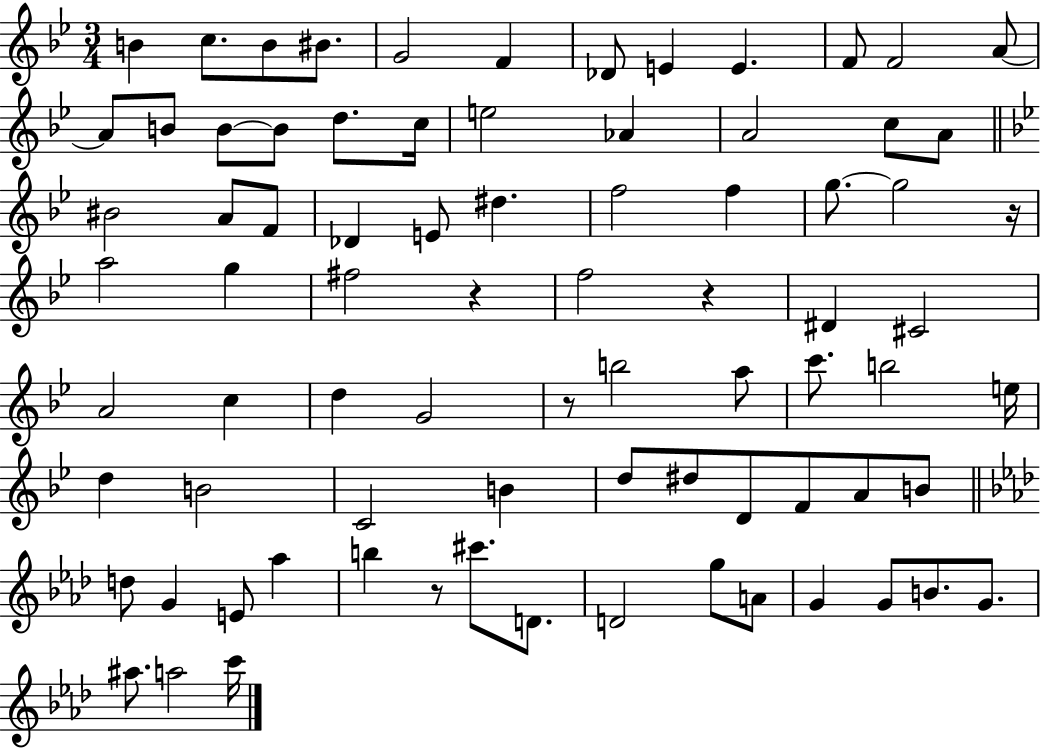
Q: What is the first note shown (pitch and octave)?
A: B4